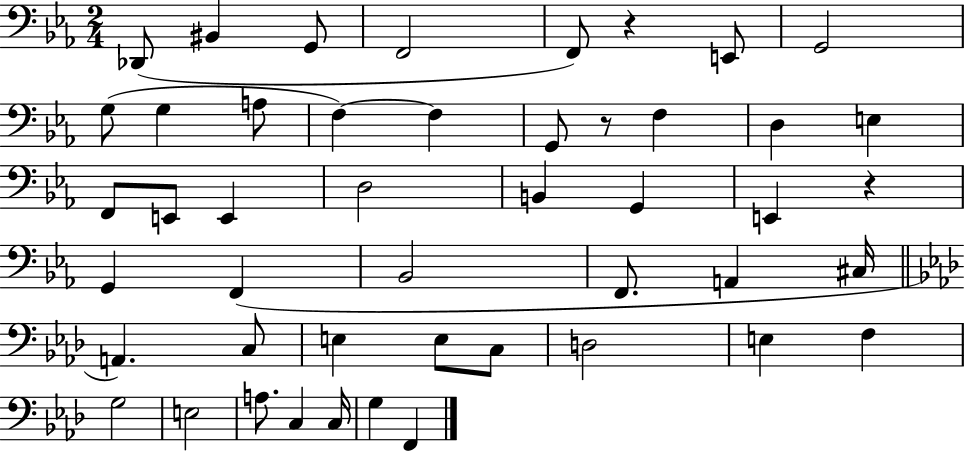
X:1
T:
M:2/4
L:1/8
K:Eb clef=bass
(_D,, ^B,,2 G,, | F,,4 | F,,) z2 =E,, | G,,4 |
(G, G,2 =A, | F,2-) F,2 | G,, z F,2 | D,2 =E,2 |
F,, =E,, =E,,2 | D,4 | =B,,2 G,,2 | =E,,2 z2 |
G,,2 (F,,2 | B,,4 | F,,3/2 =A,,2 ^C,/2 ||
K:Ab clef=bass
=A,,3) C, | =E,2 =E, C, | =D,4 | =E,2 F,2 |
G,4 | =E,4 | =A,3/2 C,2 C,/2 | G,2 F,,2 |]